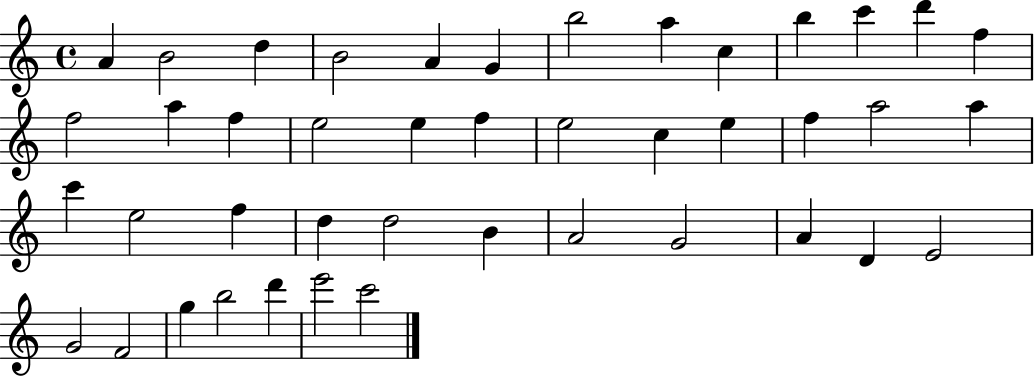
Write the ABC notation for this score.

X:1
T:
M:C
L:1/8
K:C
A2 B4 d2 | B4 A2 G2 | b4 a2 c2 | b2 c'2 d'2 f2 |
f4 a2 f2 | e4 e2 f2 | e4 c2 e2 | f2 a4 a2 |
c'2 e4 f2 | d2 d4 B2 | A4 G4 | A2 D2 E4 |
G4 F4 | g2 b4 d'2 | e'4 c'4 |]